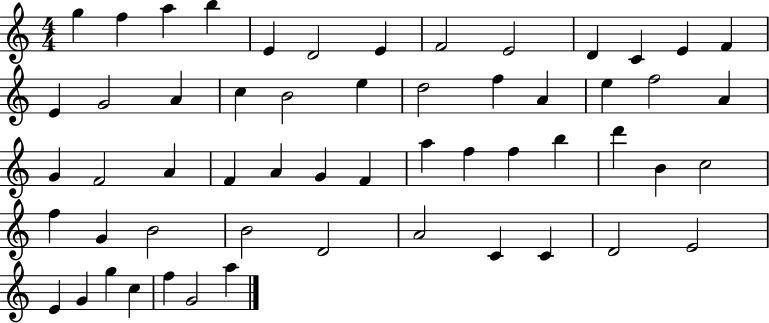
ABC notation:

X:1
T:
M:4/4
L:1/8
K:C
g2 f2 a2 b2 | E2 D4 E2 | F4 E4 | D2 C2 E2 F2 |
E2 G4 A2 | c2 B4 e2 | d4 f2 A2 | e2 f4 A2 |
G2 F4 A2 | F2 A2 G2 F2 | a2 f2 f2 b2 | d'2 B2 c4 |
f2 G2 B4 | B4 D4 | A4 C2 C2 | D4 E4 |
E2 G2 g2 c2 | f2 G4 a2 |]